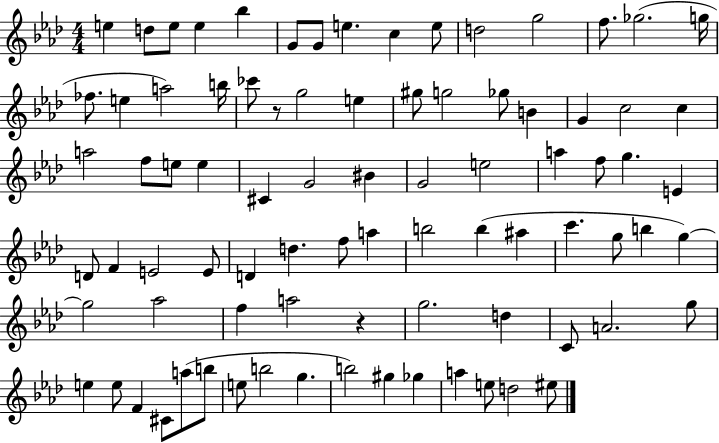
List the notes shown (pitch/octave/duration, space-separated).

E5/q D5/e E5/e E5/q Bb5/q G4/e G4/e E5/q. C5/q E5/e D5/h G5/h F5/e. Gb5/h. G5/s Fb5/e. E5/q A5/h B5/s Cb6/e R/e G5/h E5/q G#5/e G5/h Gb5/e B4/q G4/q C5/h C5/q A5/h F5/e E5/e E5/q C#4/q G4/h B#4/q G4/h E5/h A5/q F5/e G5/q. E4/q D4/e F4/q E4/h E4/e D4/q D5/q. F5/e A5/q B5/h B5/q A#5/q C6/q. G5/e B5/q G5/q G5/h Ab5/h F5/q A5/h R/q G5/h. D5/q C4/e A4/h. G5/e E5/q E5/e F4/q C#4/e A5/e B5/e E5/e B5/h G5/q. B5/h G#5/q Gb5/q A5/q E5/e D5/h E#5/e